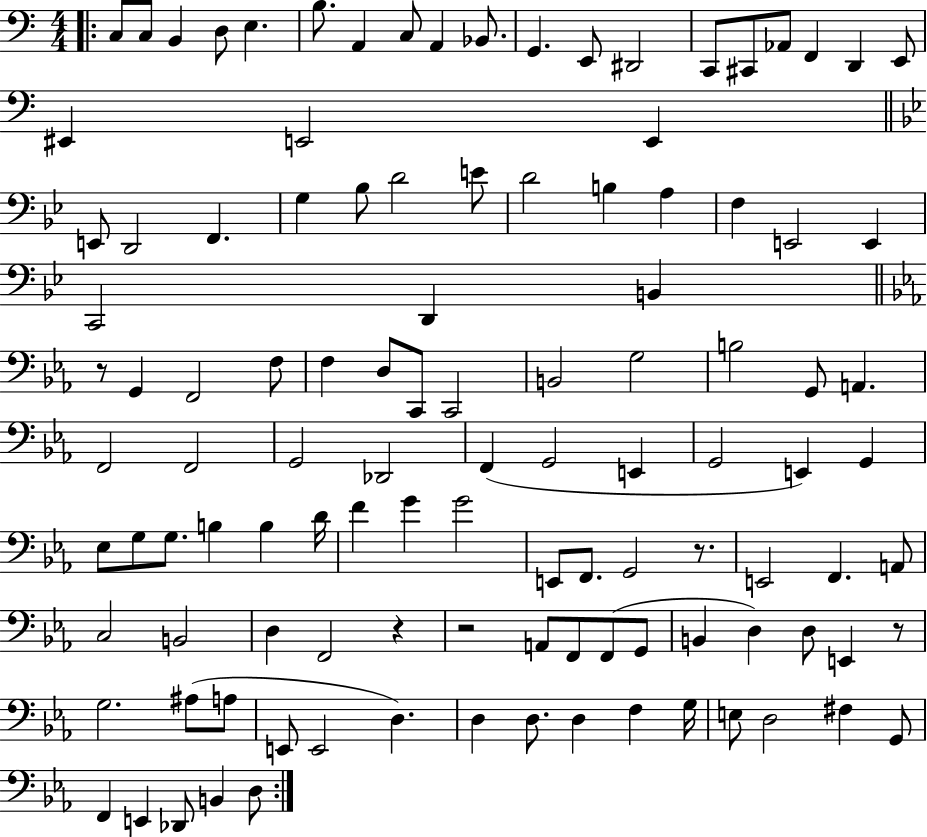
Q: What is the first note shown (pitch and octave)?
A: C3